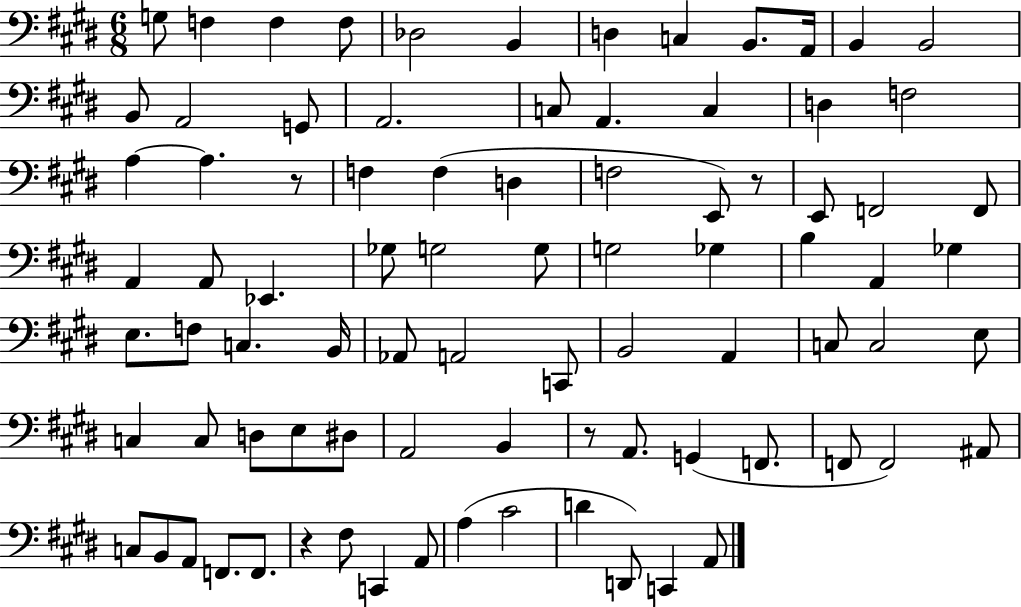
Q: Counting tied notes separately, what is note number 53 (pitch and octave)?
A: C3